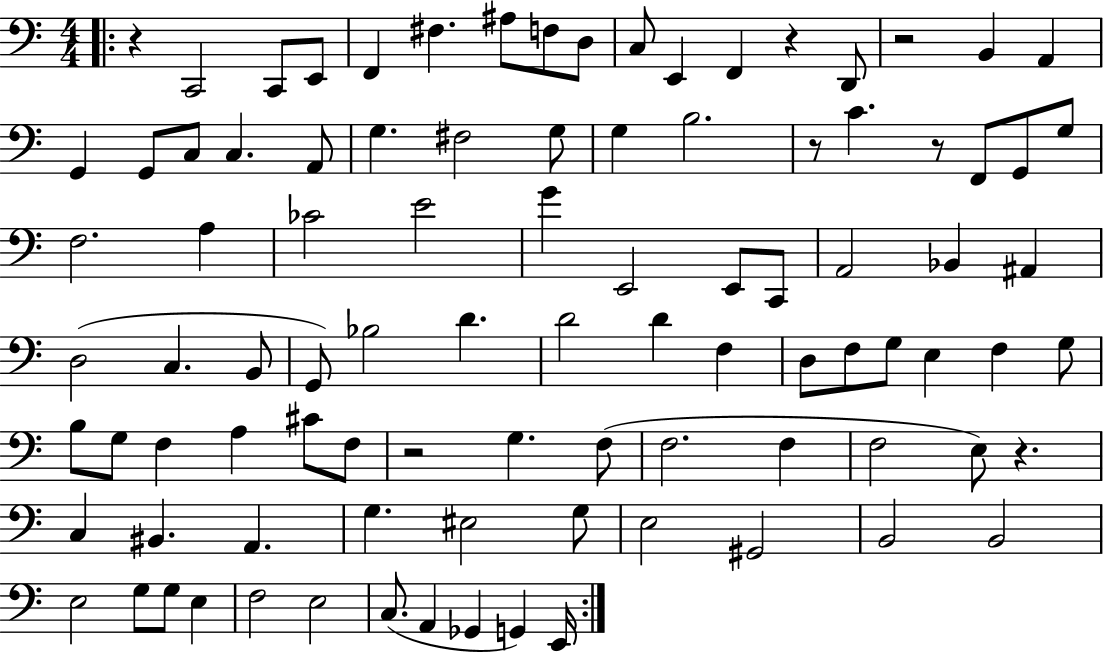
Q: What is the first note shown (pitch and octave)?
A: C2